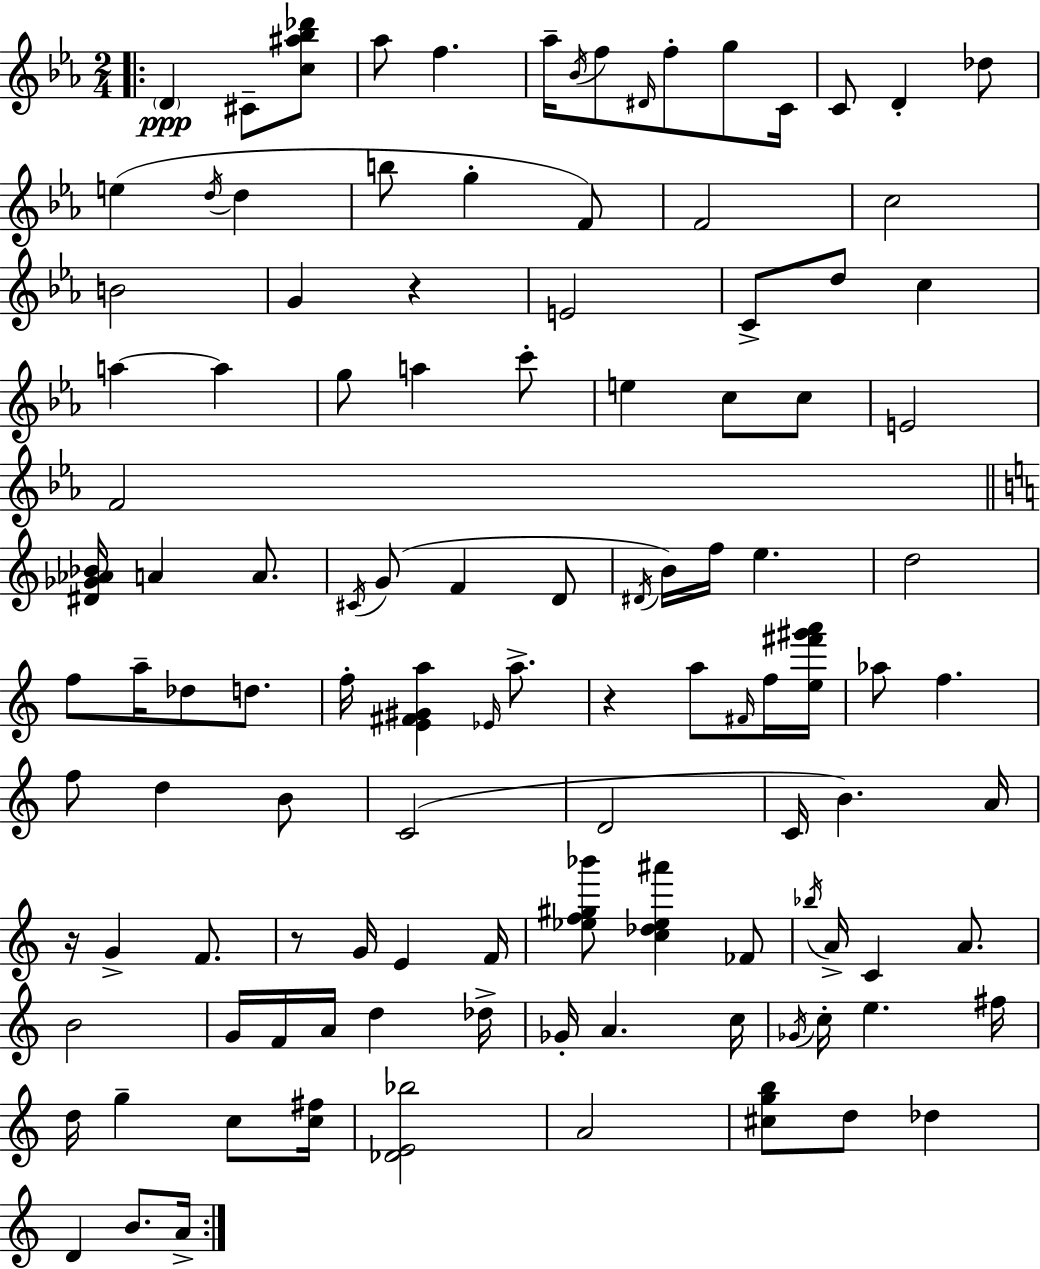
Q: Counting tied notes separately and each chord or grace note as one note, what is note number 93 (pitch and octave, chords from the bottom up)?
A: A4